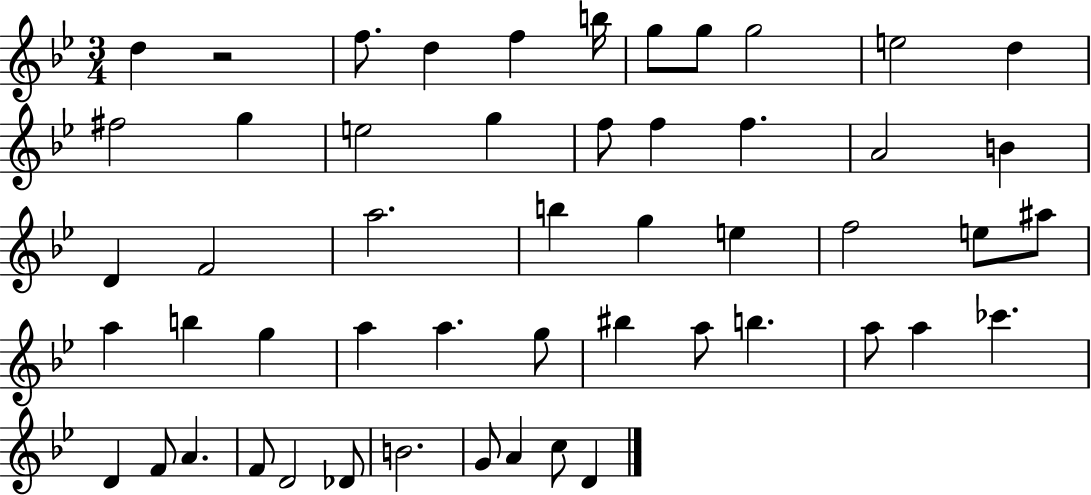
D5/q R/h F5/e. D5/q F5/q B5/s G5/e G5/e G5/h E5/h D5/q F#5/h G5/q E5/h G5/q F5/e F5/q F5/q. A4/h B4/q D4/q F4/h A5/h. B5/q G5/q E5/q F5/h E5/e A#5/e A5/q B5/q G5/q A5/q A5/q. G5/e B#5/q A5/e B5/q. A5/e A5/q Cb6/q. D4/q F4/e A4/q. F4/e D4/h Db4/e B4/h. G4/e A4/q C5/e D4/q